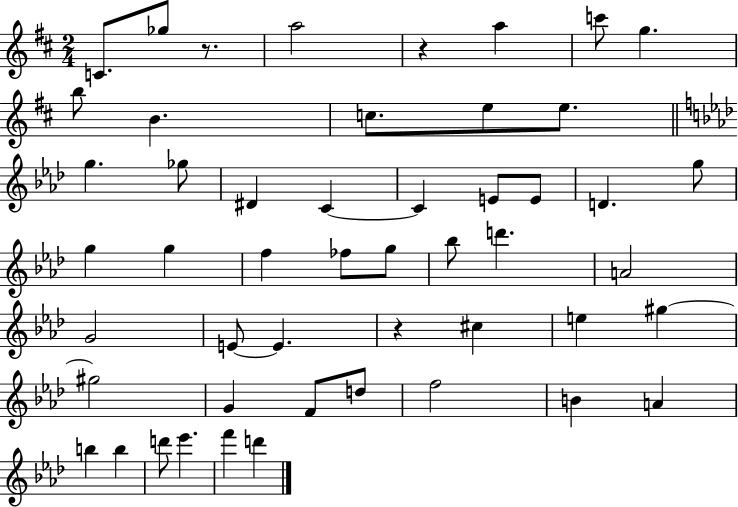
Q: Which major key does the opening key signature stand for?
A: D major